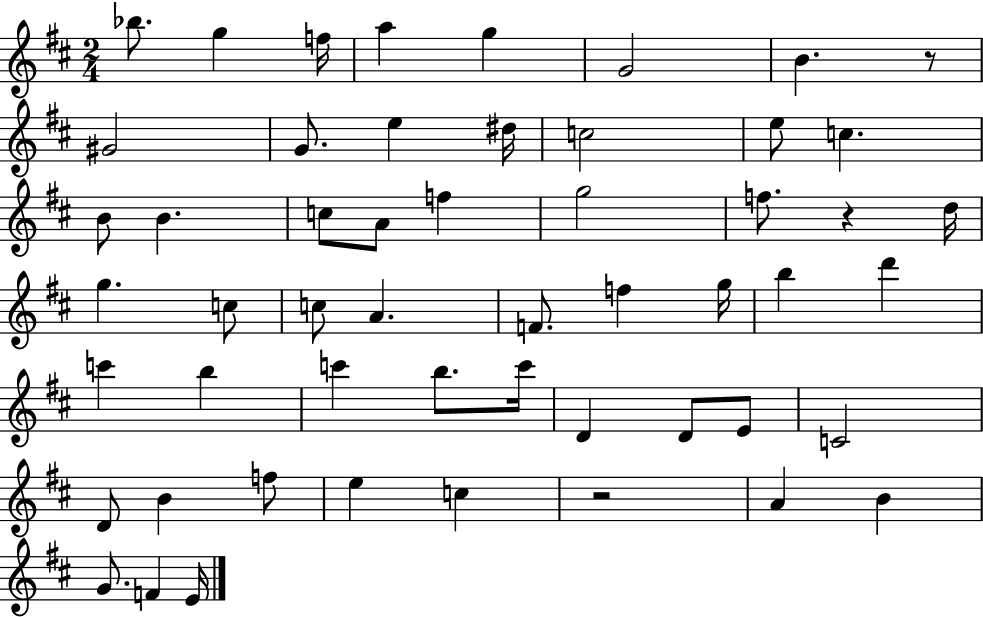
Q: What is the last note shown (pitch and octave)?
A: E4